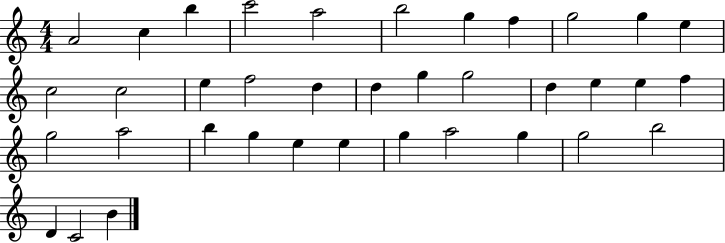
A4/h C5/q B5/q C6/h A5/h B5/h G5/q F5/q G5/h G5/q E5/q C5/h C5/h E5/q F5/h D5/q D5/q G5/q G5/h D5/q E5/q E5/q F5/q G5/h A5/h B5/q G5/q E5/q E5/q G5/q A5/h G5/q G5/h B5/h D4/q C4/h B4/q